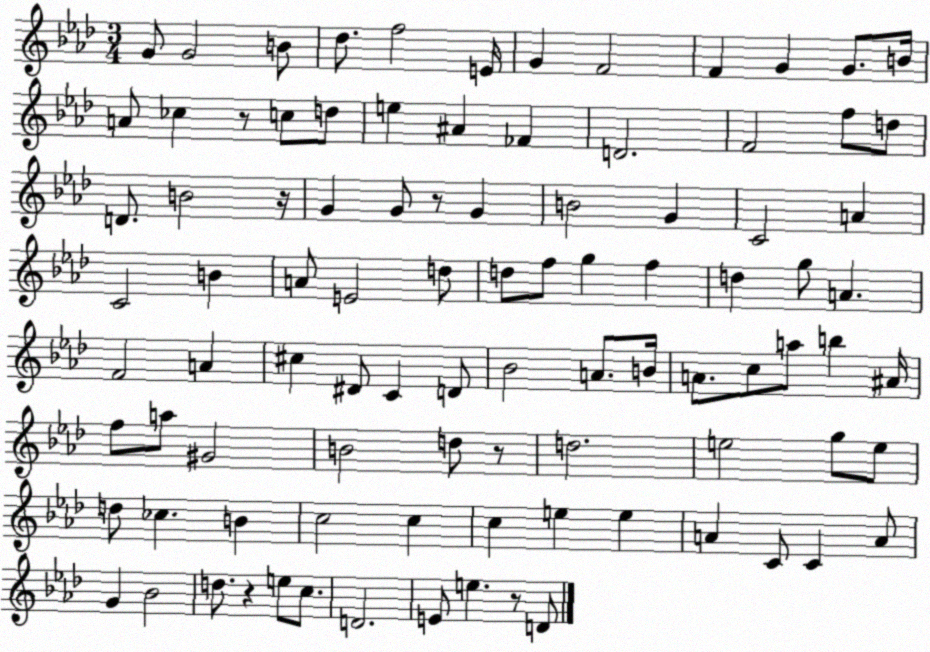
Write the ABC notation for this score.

X:1
T:
M:3/4
L:1/8
K:Ab
G G4 =B | d3/2 f4 =E/2 | G2 F4 | F2 G2 G3/2 =B/2 |
=A _c2 z =c =d | =e2 ^A2 _F2 | =D6 | F4 f =d |
=D3/2 =B4 z/2 | G2 G z G2 | =B4 G2 | C4 =A2 |
C4 =B2 | =A =E4 =d | =d f g2 f2 | =d2 g =A3 |
F4 =A2 | ^c2 ^D =C2 =D | B4 =A3/2 =B/2 | =A3/2 c =a =b2 ^A/2 |
f =a ^G4 | =B4 =d z | =d6 | =e4 g =e |
=d _c3 =B2 | c4 c2 | c2 =e2 =e2 | =A2 C C2 =A |
G2 B4 | =d3/2 z2 =e c3/2 | =D6 | =E =e3 z =D |]